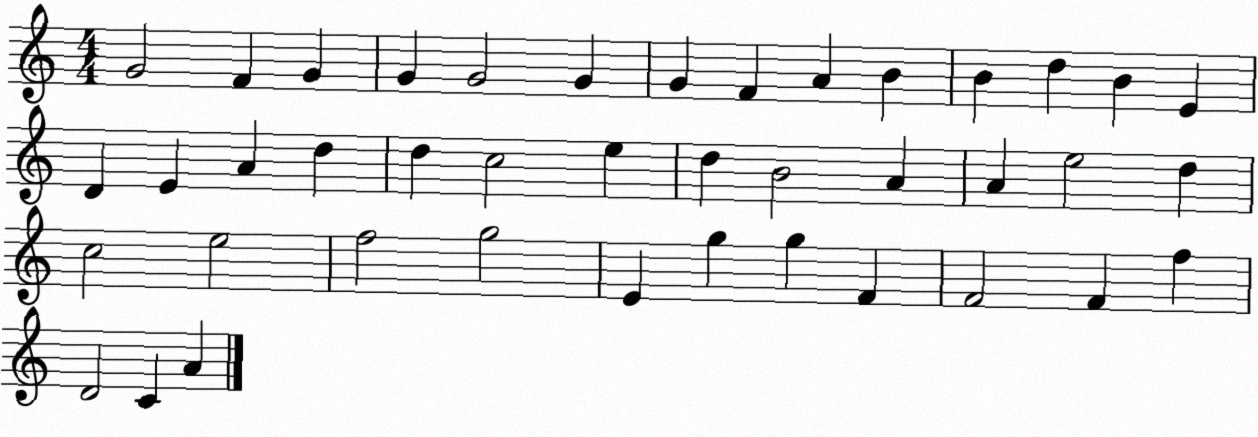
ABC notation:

X:1
T:
M:4/4
L:1/8
K:C
G4 F2 G2 | G2 G4 G2 | G2 F2 A2 B2 | B2 d2 B2 E2 |
D2 E2 A2 d2 | d2 c4 e2 | d2 B4 A2 | A2 e4 d2 |
c4 e4 | f4 g4 | E2 g2 g2 F2 | F4 F2 f2 |
D4 C2 A2 |]